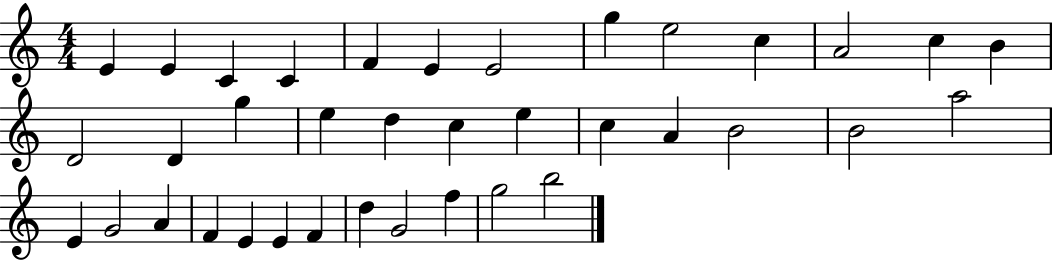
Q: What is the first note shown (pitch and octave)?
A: E4